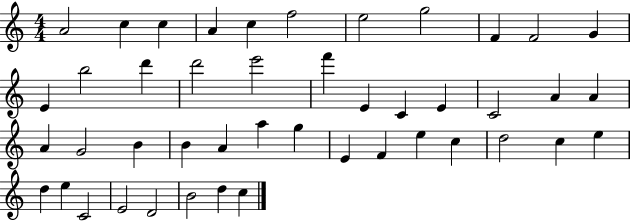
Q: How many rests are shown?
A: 0